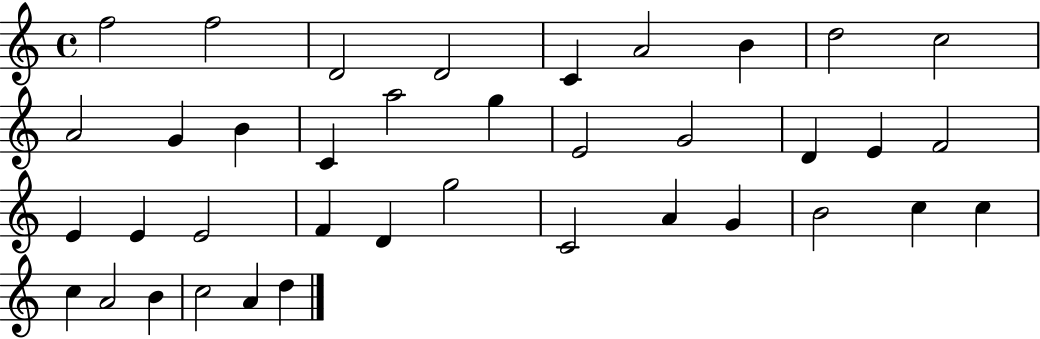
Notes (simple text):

F5/h F5/h D4/h D4/h C4/q A4/h B4/q D5/h C5/h A4/h G4/q B4/q C4/q A5/h G5/q E4/h G4/h D4/q E4/q F4/h E4/q E4/q E4/h F4/q D4/q G5/h C4/h A4/q G4/q B4/h C5/q C5/q C5/q A4/h B4/q C5/h A4/q D5/q